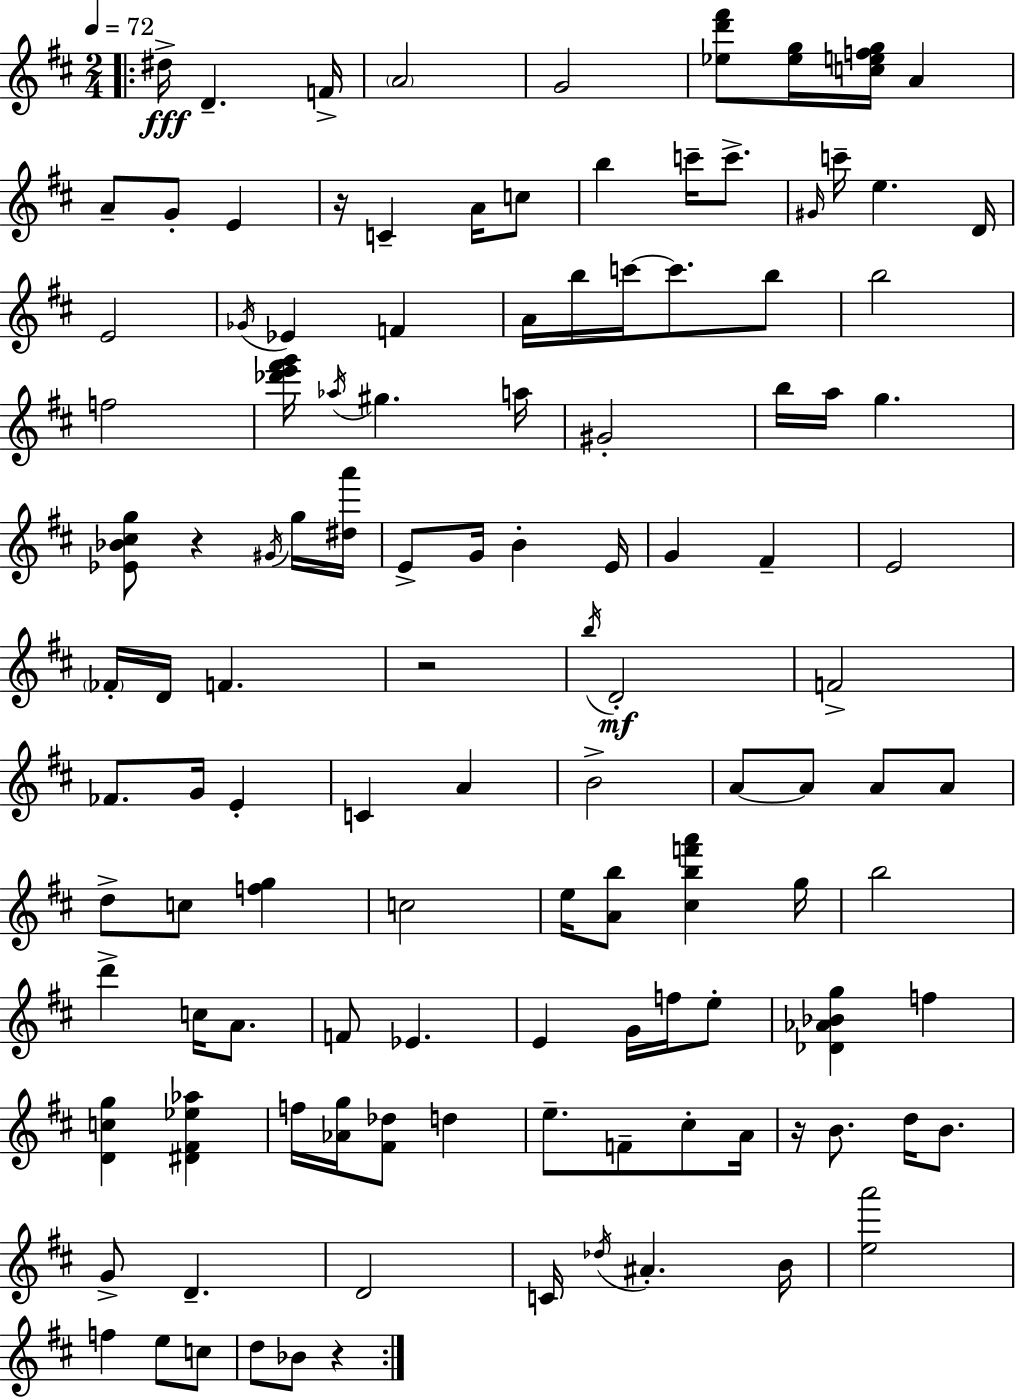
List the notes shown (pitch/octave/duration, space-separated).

D#5/s D4/q. F4/s A4/h G4/h [Eb5,D6,F#6]/e [Eb5,G5]/s [C5,E5,F5,G5]/s A4/q A4/e G4/e E4/q R/s C4/q A4/s C5/e B5/q C6/s C6/e. {G#4/s} C6/s E5/q. D4/s E4/h {Gb4/s} Eb4/q F4/q A4/s B5/s C6/s C6/e. B5/e B5/h F5/h [Db6,E6,F#6,G6]/s {Ab5/s} G#5/q. A5/s G#4/h B5/s A5/s G5/q. [Eb4,Bb4,C#5,G5]/e R/q {G#4/s} G5/s [D#5,A6]/s E4/e G4/s B4/q E4/s G4/q F#4/q E4/h Fb4/s D4/s F4/q. R/h {B5/s} D4/h F4/h Fb4/e. G4/s E4/q C4/q A4/q B4/h A4/e A4/e A4/e A4/e D5/e C5/e [F5,G5]/q C5/h E5/s [A4,B5]/e [C#5,B5,F6,A6]/q G5/s B5/h D6/q C5/s A4/e. F4/e Eb4/q. E4/q G4/s F5/s E5/e [Db4,Ab4,Bb4,G5]/q F5/q [D4,C5,G5]/q [D#4,F#4,Eb5,Ab5]/q F5/s [Ab4,G5]/s [F#4,Db5]/e D5/q E5/e. F4/e C#5/e A4/s R/s B4/e. D5/s B4/e. G4/e D4/q. D4/h C4/s {Db5/s} A#4/q. B4/s [E5,A6]/h F5/q E5/e C5/e D5/e Bb4/e R/q